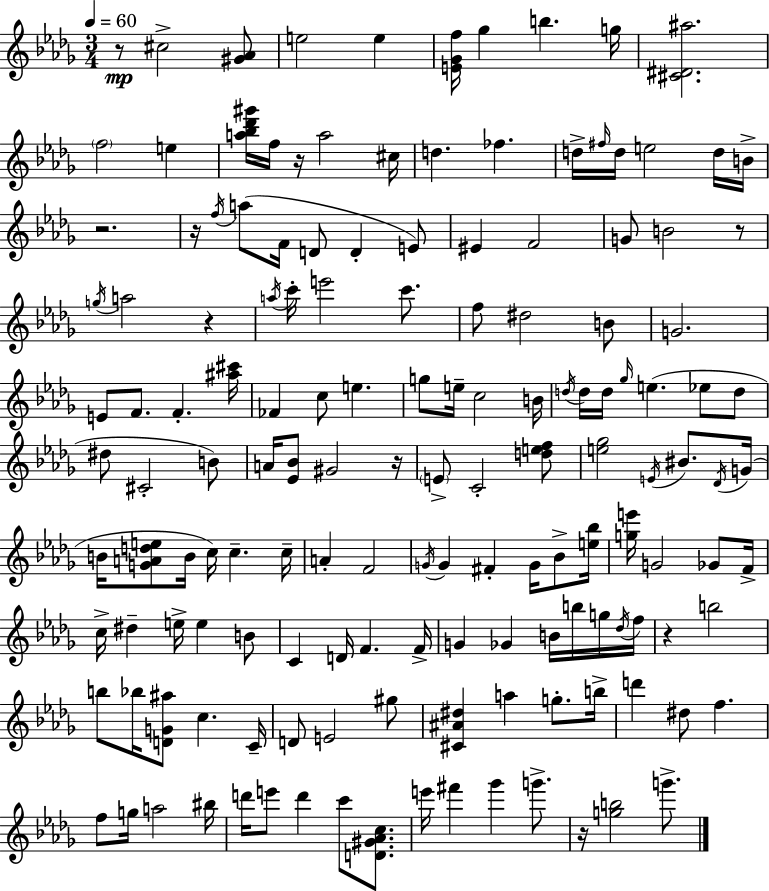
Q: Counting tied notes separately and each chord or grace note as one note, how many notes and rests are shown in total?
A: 149